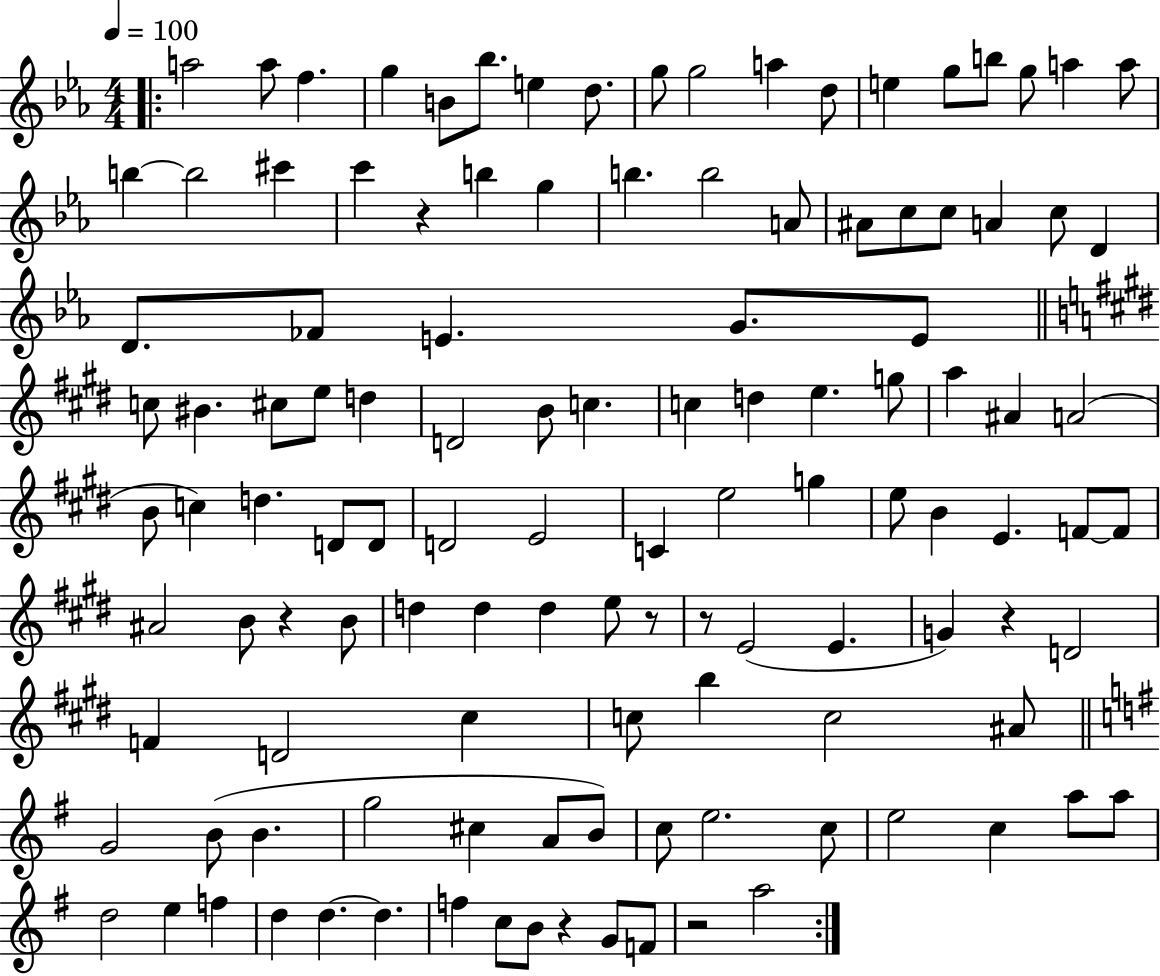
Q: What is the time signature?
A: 4/4